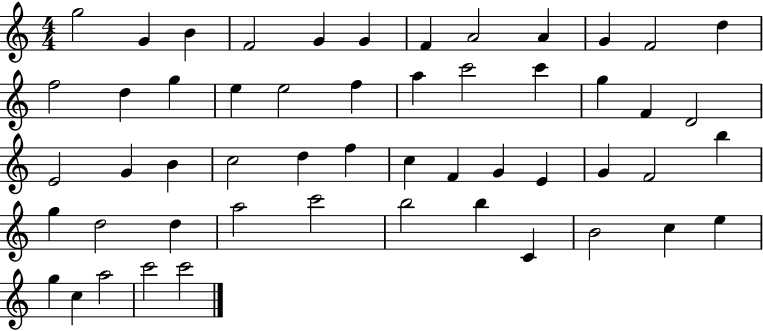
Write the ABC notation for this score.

X:1
T:
M:4/4
L:1/8
K:C
g4 G2 B2 | F4 G2 G2 | F2 A4 A2 | G2 F4 d2 |
f4 d2 g2 | e2 e4 f2 | a2 c'4 c'2 | g2 F2 D4 |
E4 G2 B2 | c4 d2 f2 | c2 F2 G2 E2 | G2 F4 b2 |
g2 d4 d2 | a4 c'4 | b4 b2 C2 | B4 c2 e2 |
g2 c2 a4 | c'4 c'4 |]